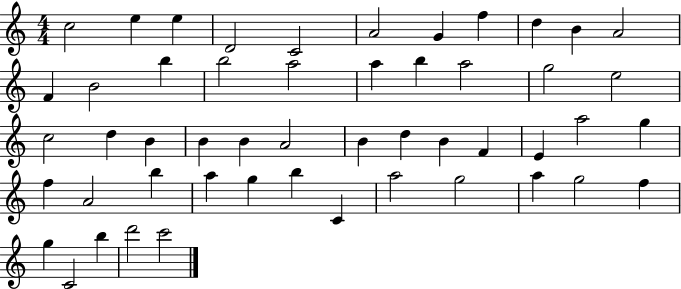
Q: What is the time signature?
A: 4/4